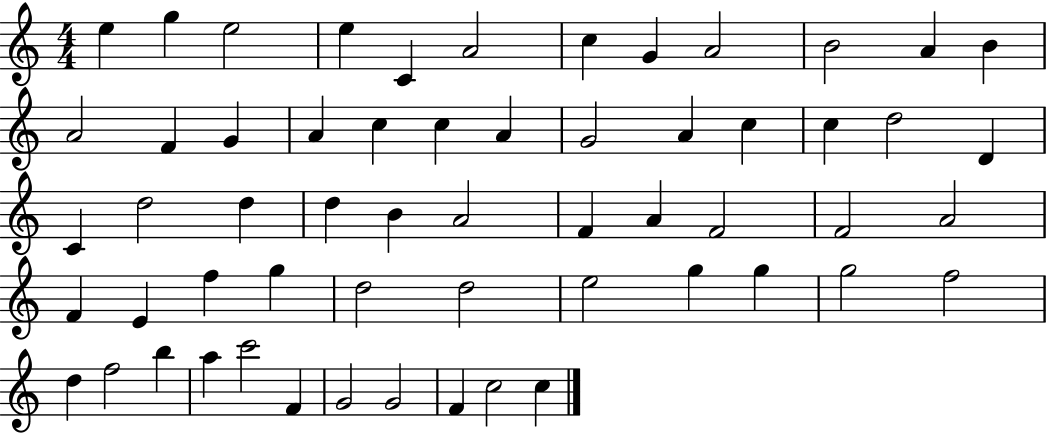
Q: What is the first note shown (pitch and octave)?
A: E5